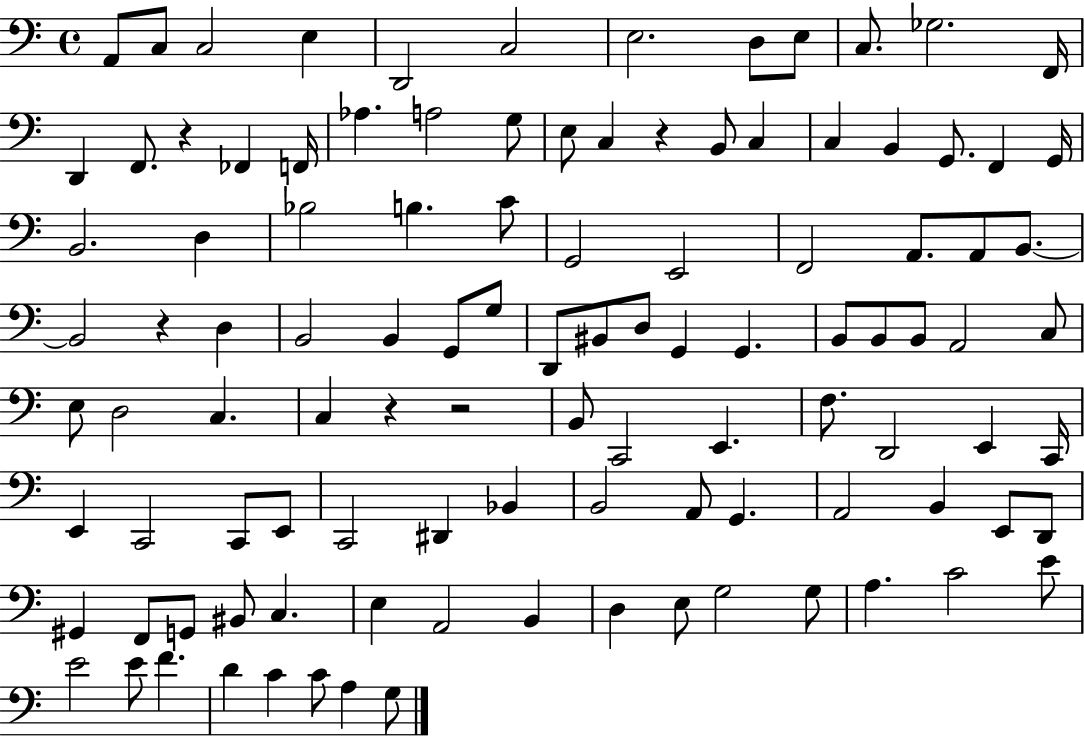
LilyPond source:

{
  \clef bass
  \time 4/4
  \defaultTimeSignature
  \key c \major
  a,8 c8 c2 e4 | d,2 c2 | e2. d8 e8 | c8. ges2. f,16 | \break d,4 f,8. r4 fes,4 f,16 | aes4. a2 g8 | e8 c4 r4 b,8 c4 | c4 b,4 g,8. f,4 g,16 | \break b,2. d4 | bes2 b4. c'8 | g,2 e,2 | f,2 a,8. a,8 b,8.~ | \break b,2 r4 d4 | b,2 b,4 g,8 g8 | d,8 bis,8 d8 g,4 g,4. | b,8 b,8 b,8 a,2 c8 | \break e8 d2 c4. | c4 r4 r2 | b,8 c,2 e,4. | f8. d,2 e,4 c,16 | \break e,4 c,2 c,8 e,8 | c,2 dis,4 bes,4 | b,2 a,8 g,4. | a,2 b,4 e,8 d,8 | \break gis,4 f,8 g,8 bis,8 c4. | e4 a,2 b,4 | d4 e8 g2 g8 | a4. c'2 e'8 | \break e'2 e'8 f'4. | d'4 c'4 c'8 a4 g8 | \bar "|."
}